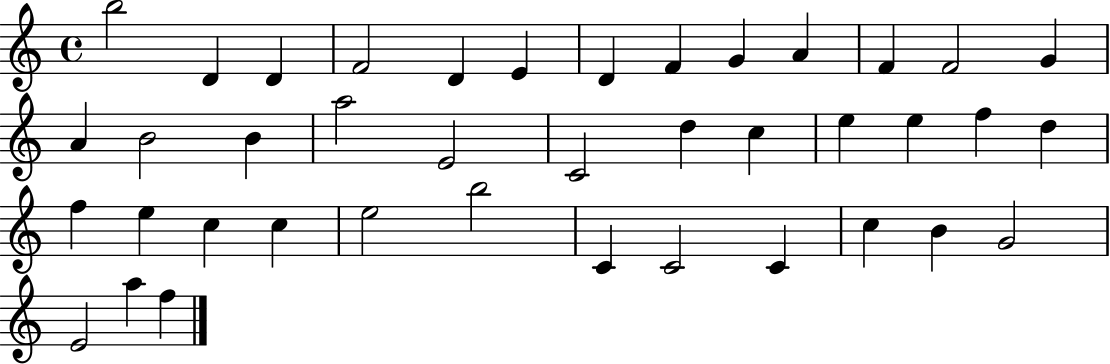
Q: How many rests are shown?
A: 0